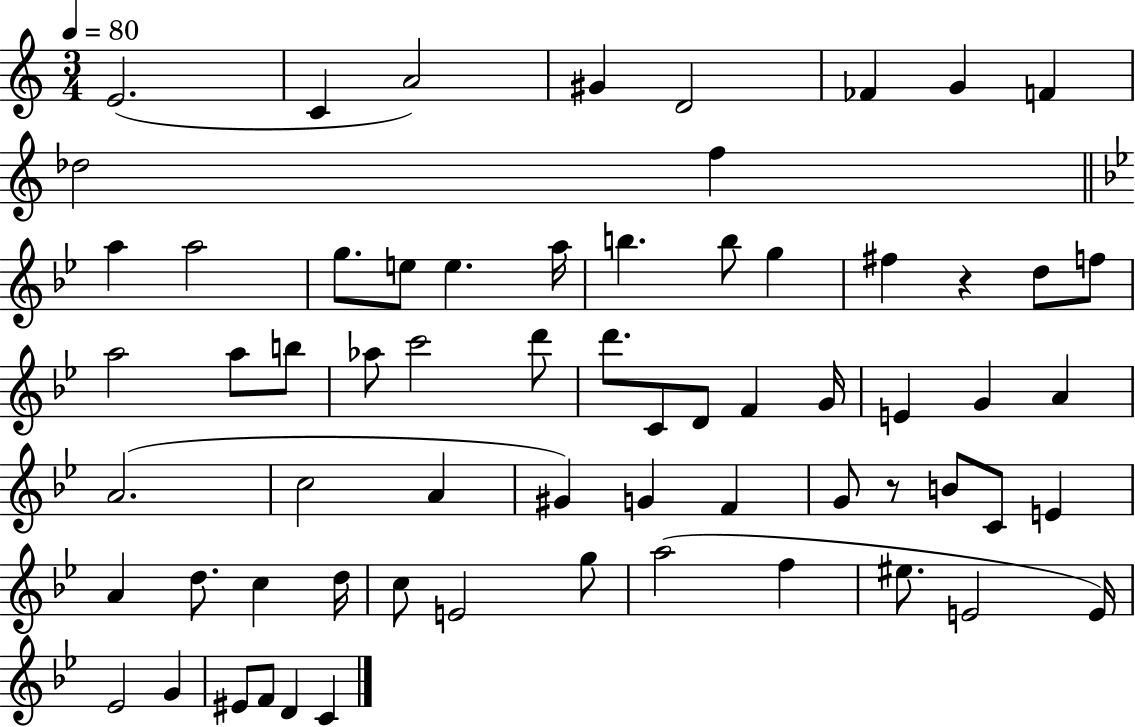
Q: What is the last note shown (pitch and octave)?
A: C4